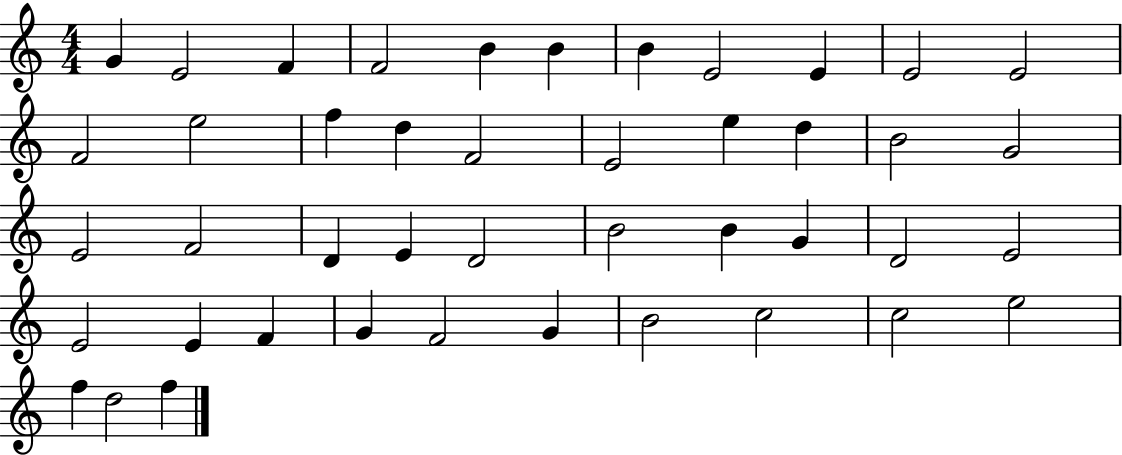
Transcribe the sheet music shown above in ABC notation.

X:1
T:
M:4/4
L:1/8
K:C
G2 E4 F2 | F4 B2 B2 | B2 E4 E2 | E4 E4 |
F4 e4 | f2 d2 F4 | E4 e2 d2 | B4 G4 |
E4 F4 | D2 E2 D4 | B4 B2 G2 | D4 E4 |
E4 E2 F2 | G2 F4 G2 | B4 c4 | c4 e4 |
f2 d4 f2 |]